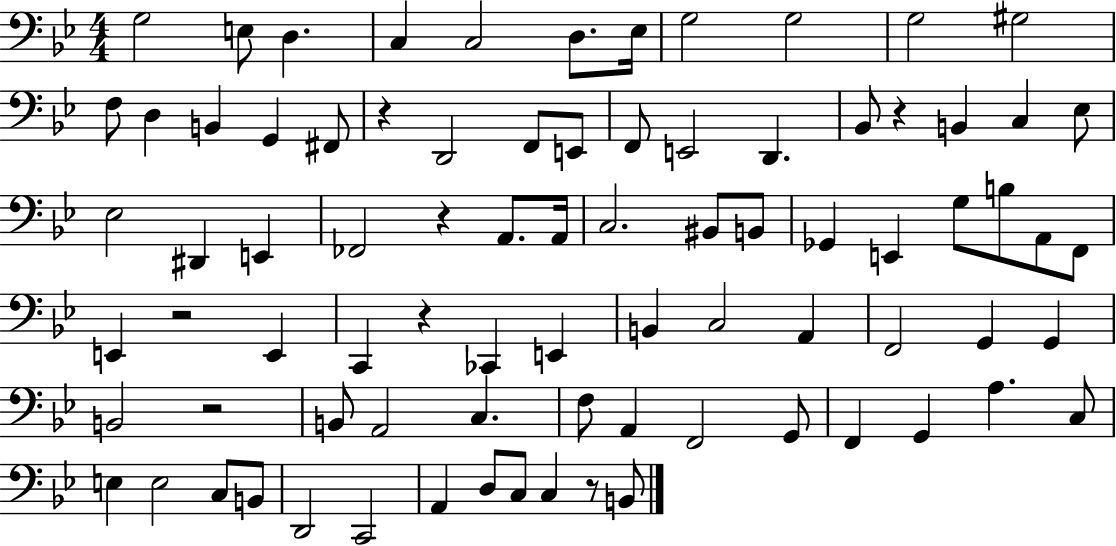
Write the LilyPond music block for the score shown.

{
  \clef bass
  \numericTimeSignature
  \time 4/4
  \key bes \major
  g2 e8 d4. | c4 c2 d8. ees16 | g2 g2 | g2 gis2 | \break f8 d4 b,4 g,4 fis,8 | r4 d,2 f,8 e,8 | f,8 e,2 d,4. | bes,8 r4 b,4 c4 ees8 | \break ees2 dis,4 e,4 | fes,2 r4 a,8. a,16 | c2. bis,8 b,8 | ges,4 e,4 g8 b8 a,8 f,8 | \break e,4 r2 e,4 | c,4 r4 ces,4 e,4 | b,4 c2 a,4 | f,2 g,4 g,4 | \break b,2 r2 | b,8 a,2 c4. | f8 a,4 f,2 g,8 | f,4 g,4 a4. c8 | \break e4 e2 c8 b,8 | d,2 c,2 | a,4 d8 c8 c4 r8 b,8 | \bar "|."
}